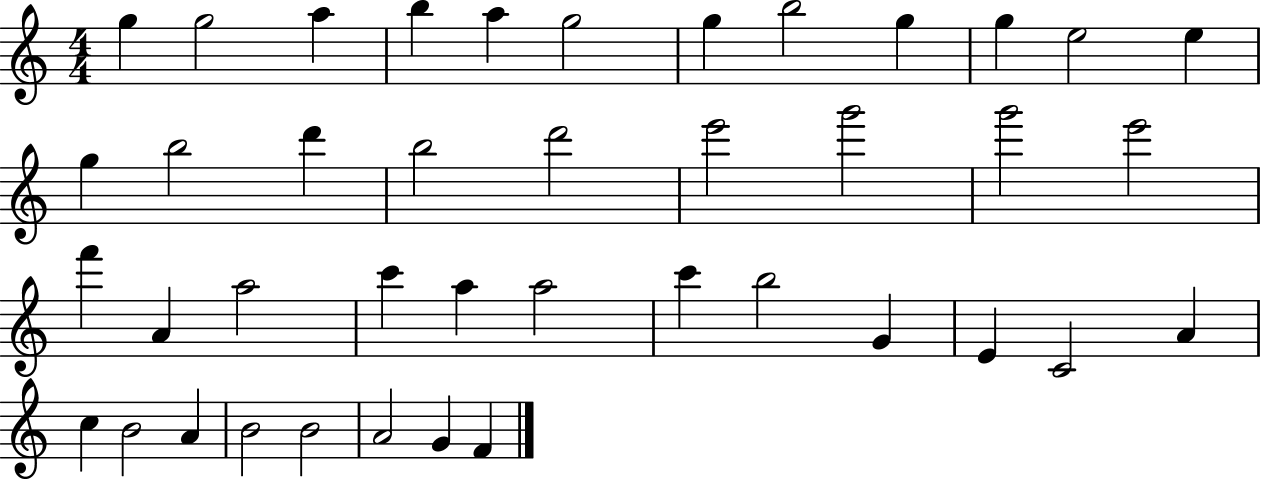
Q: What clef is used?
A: treble